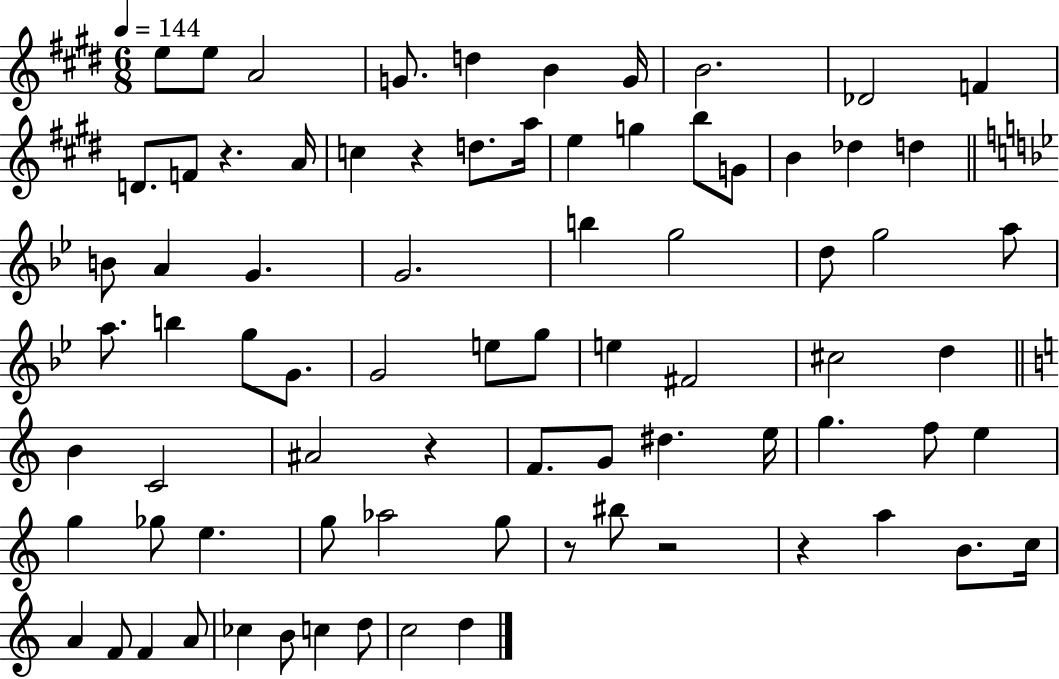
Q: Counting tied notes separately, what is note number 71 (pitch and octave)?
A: D5